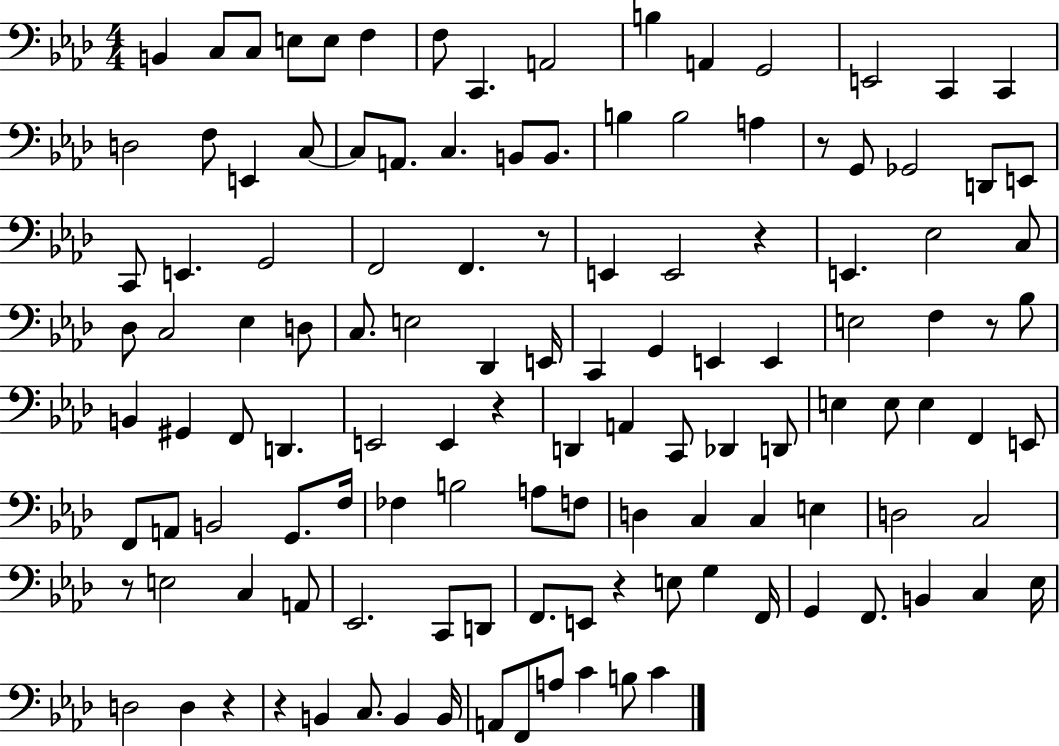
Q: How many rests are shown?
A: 9